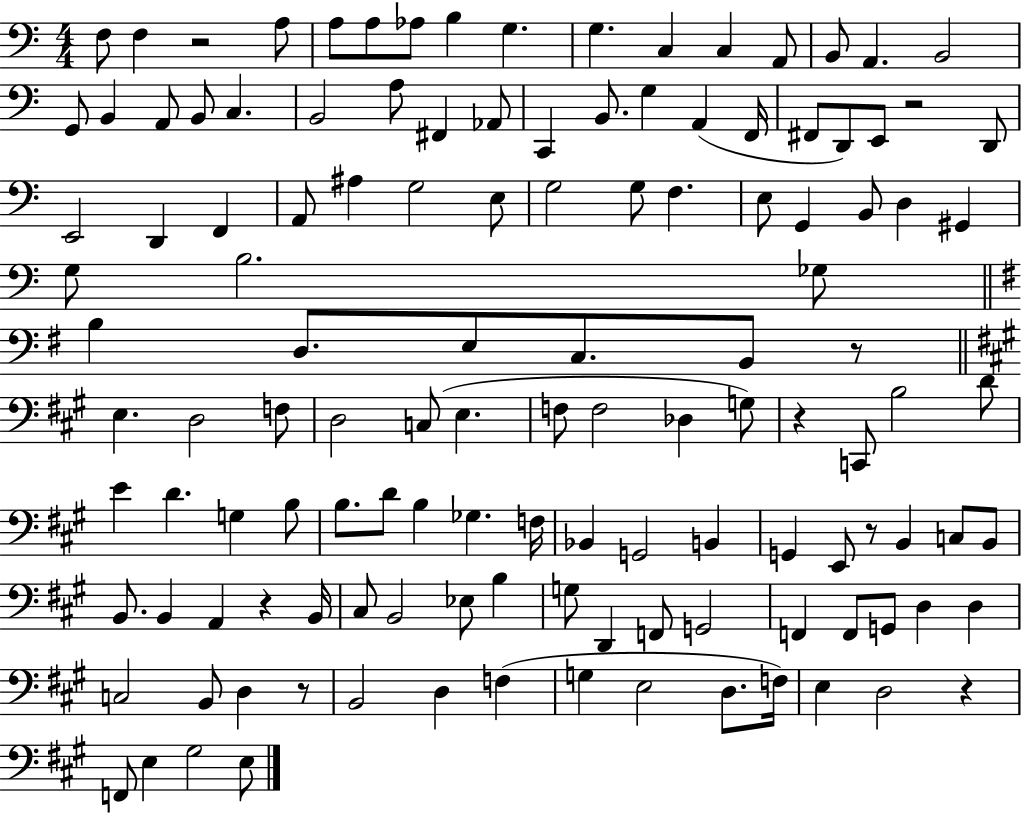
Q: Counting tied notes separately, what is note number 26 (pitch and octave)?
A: B2